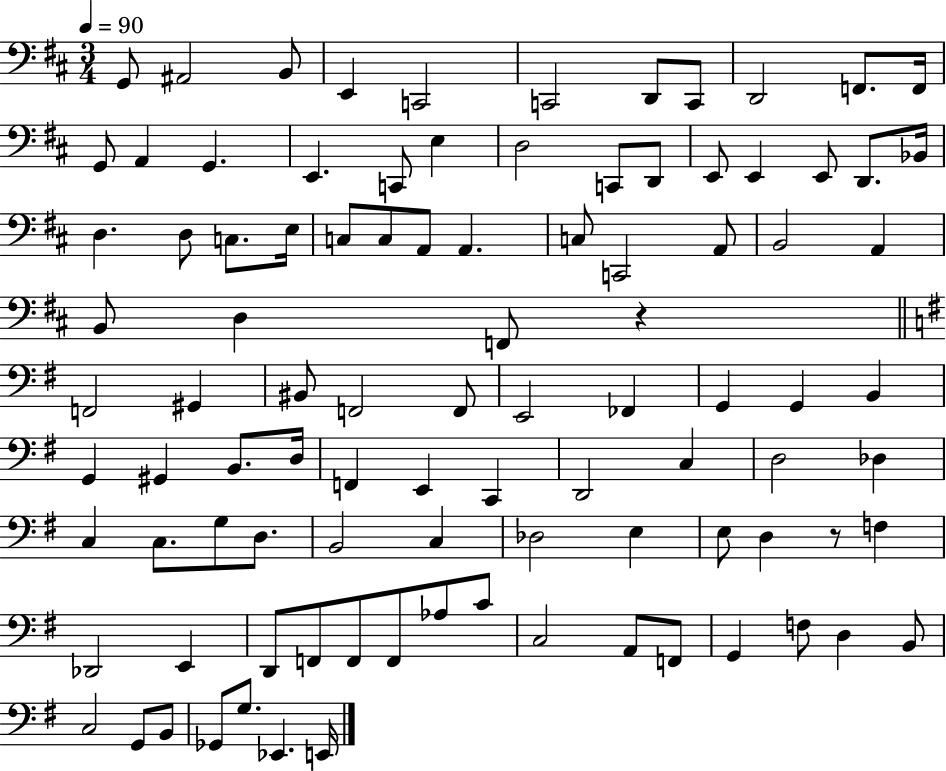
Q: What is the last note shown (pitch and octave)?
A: E2